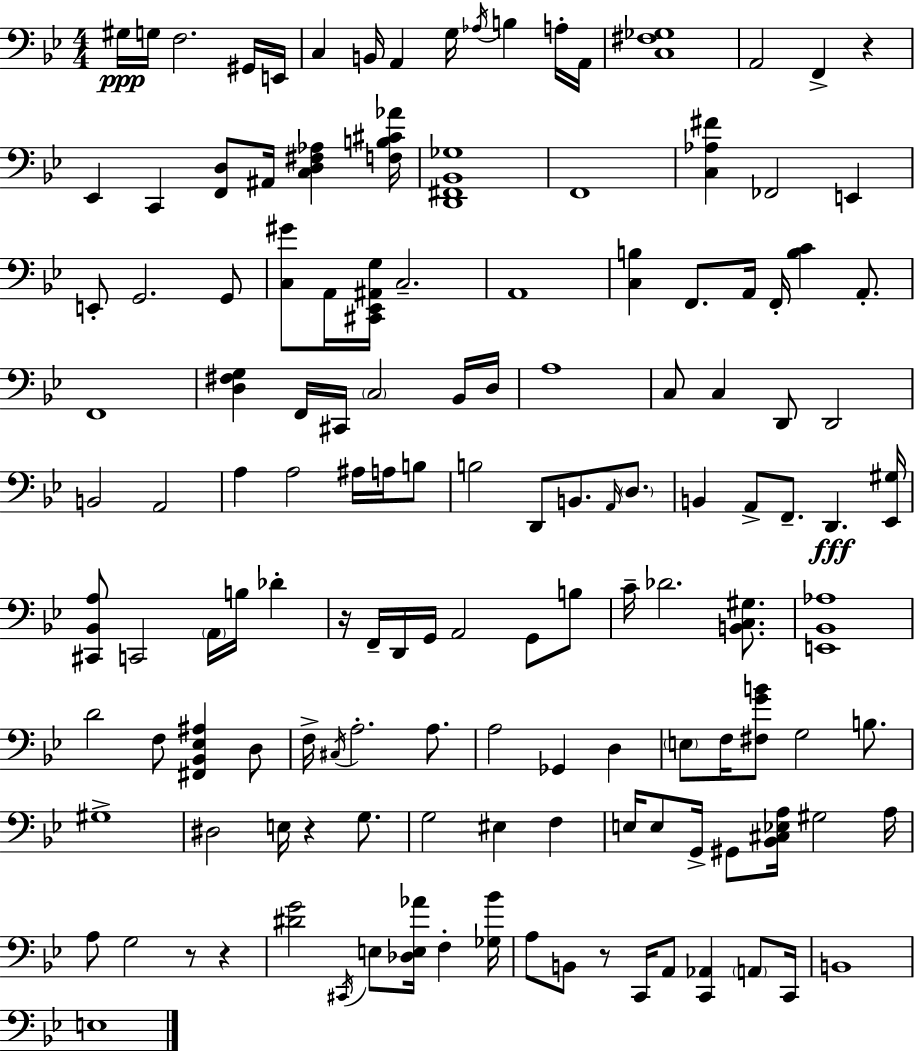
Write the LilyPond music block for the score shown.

{
  \clef bass
  \numericTimeSignature
  \time 4/4
  \key bes \major
  gis16\ppp g16 f2. gis,16 e,16 | c4 b,16 a,4 g16 \acciaccatura { aes16 } b4 a16-. a,16 | <c fis ges>1 | a,2 f,4-> r4 | \break ees,4 c,4 <f, d>8 ais,16 <c d fis aes>4 <f b cis' aes'>16 | <d, fis, bes, ges>1 | f,1 | <c aes fis'>4 fes,2 e,4 | \break e,8-. g,2. g,8 | <c gis'>8 a,16 <cis, ees, ais, g>16 c2.-- | a,1 | <c b>4 f,8. a,16 f,16-. <b c'>4 a,8.-. | \break f,1 | <d fis g>4 f,16 cis,16 \parenthesize c2 bes,16 d16 | a1 | c8 c4 d,8 d,2 | \break b,2 a,2 | a4 a2 ais16 a16 b8 | b2 d,8 b,8. \grace { a,16 } \parenthesize d8. | b,4 a,8-> f,8.-- d,4.\fff <ees, gis>16 | \break <cis, bes, a>8 c,2 \parenthesize a,16 b16 des'4-. | r16 f,16-- d,16 g,16 a,2 g,8 b8 | c'16-- des'2. <b, c gis>8. | <e, bes, aes>1 | \break d'2 f8 <fis, bes, ees ais>4 d8 | f16-> \acciaccatura { cis16 } a2.-. a8. | a2 ges,4 d4 | \parenthesize e8 f16 <fis g' b'>8 g2 b8. | \break gis1-> | dis2 e16 r4 g8. | g2 eis4 f4 | e16 e8 g,16-> gis,8 <bes, cis ees a>16 gis2 a16 | \break a8 g2 r8 r4 | <dis' g'>2 \acciaccatura { cis,16 } e8 <des e aes'>16 f4-. <ges bes'>16 | a8 b,8 r8 c,16 a,8 <c, aes,>4 \parenthesize a,8 c,16 | b,1 | \break e1 | \bar "|."
}